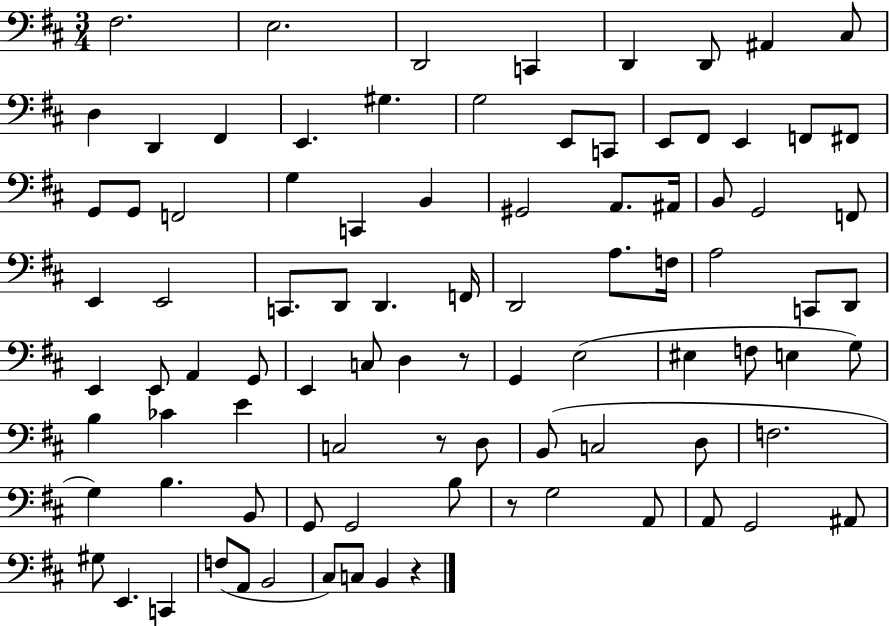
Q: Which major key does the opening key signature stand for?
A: D major